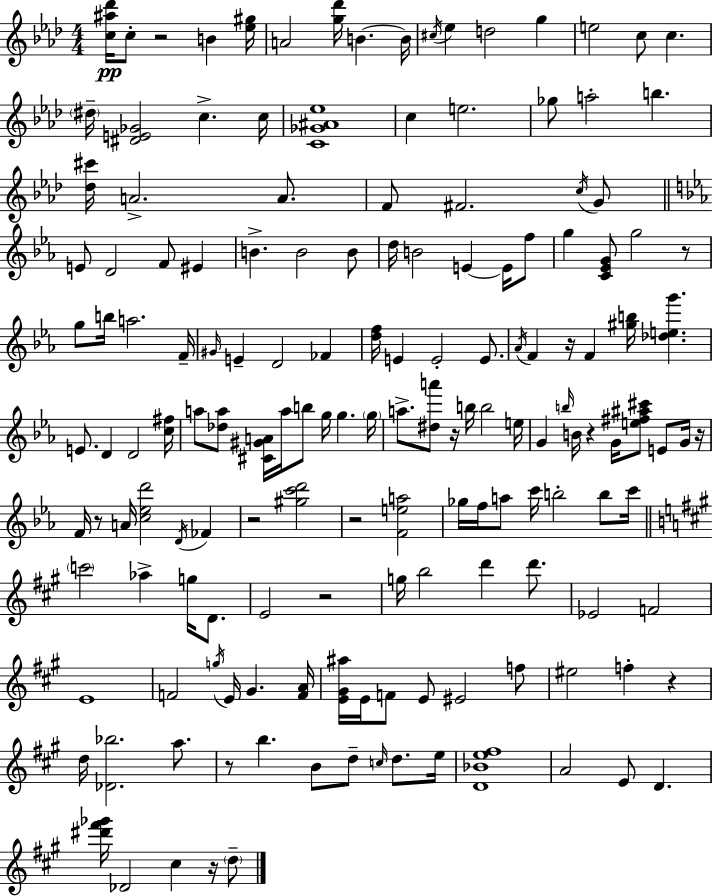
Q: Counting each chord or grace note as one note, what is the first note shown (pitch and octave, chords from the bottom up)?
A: [C5,A#5,Db6]